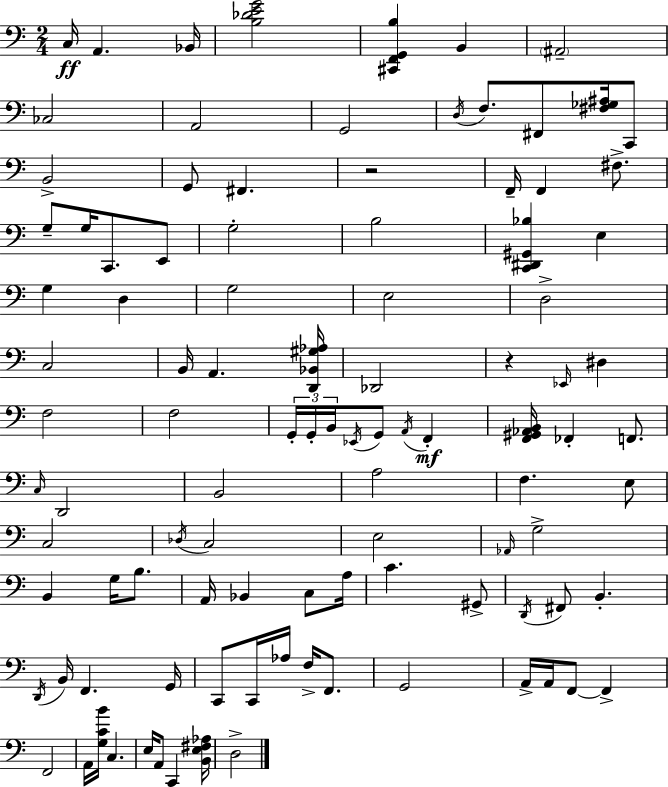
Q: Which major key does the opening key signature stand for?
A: C major